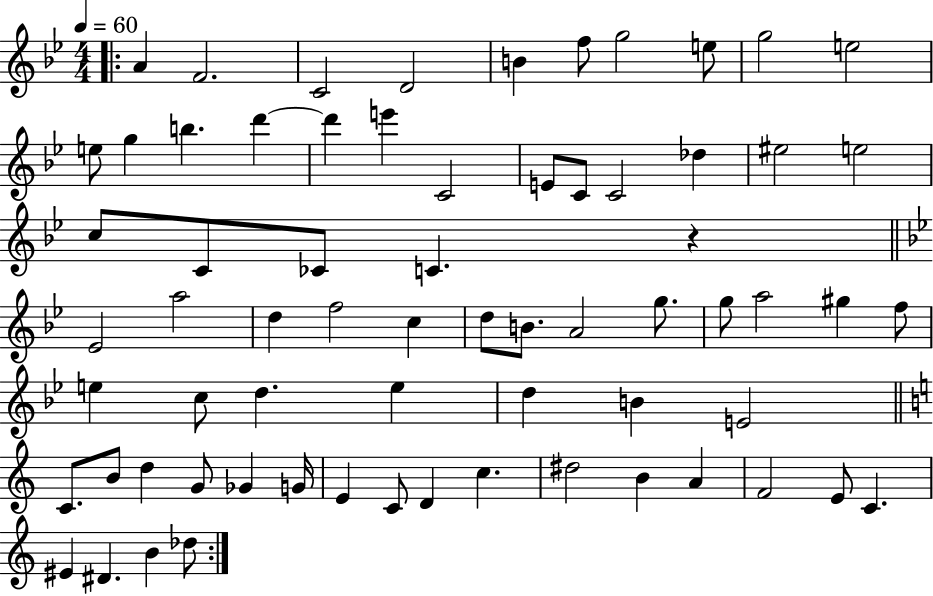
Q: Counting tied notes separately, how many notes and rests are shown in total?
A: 68